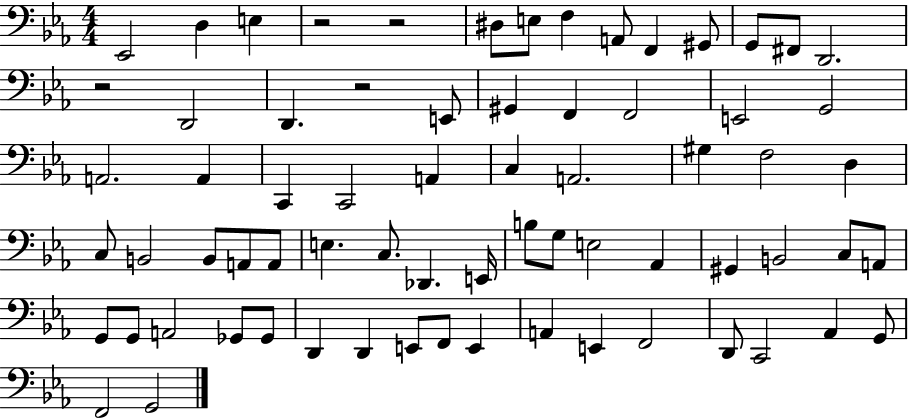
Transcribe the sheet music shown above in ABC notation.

X:1
T:
M:4/4
L:1/8
K:Eb clef=bass
E,,4 D,2 =E,2 | z4 z4 | ^D, =E, F,2 =A,, F,,2 ^G,, | G,, ^F,, D,,6 |
z4 D,,4 | D,,3 z4 =E,, | ^G,,2 F,,2 F,,4 | =E,,4 G,,4 |
=A,,6 =A,,2 | C,,2 C,,4 =A,,2 | C,2 =A,,6 | ^G,2 F,4 D,2 |
C, =B,,4 =B,, =A,, =A,, | =E,3 C,3/2 _D,,3 =E,,/2 | =B, G, =E,4 A,,2 | ^G,,2 =B,,4 C, =A,, |
G,, G,, =A,,4 _G,, _G,, | D,,2 D,,2 =E,, F,, =E,,2 | =A,,2 =E,,2 F,,4 | D,, C,,4 A,,2 G,, |
F,,4 G,,4 |]